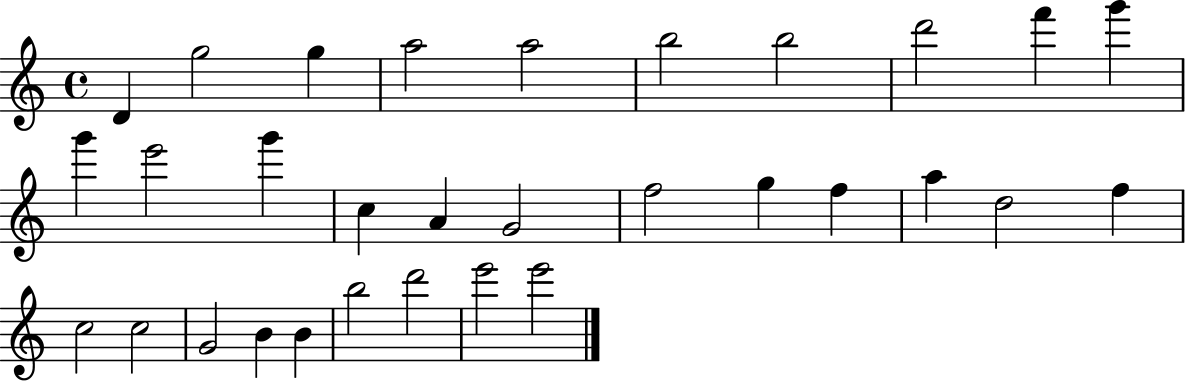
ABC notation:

X:1
T:
M:C
L:1/8
K:C
D2 g4 g2 | a4 a4 | b4 b4 | d'4 f'2 g'2 |
g'2 e'4 g'2 | c2 A2 G4 | f4 g2 f2 | a2 d4 f2 |
c4 c4 | G4 B2 B2 | b4 d'4 | e'4 e'4 |]